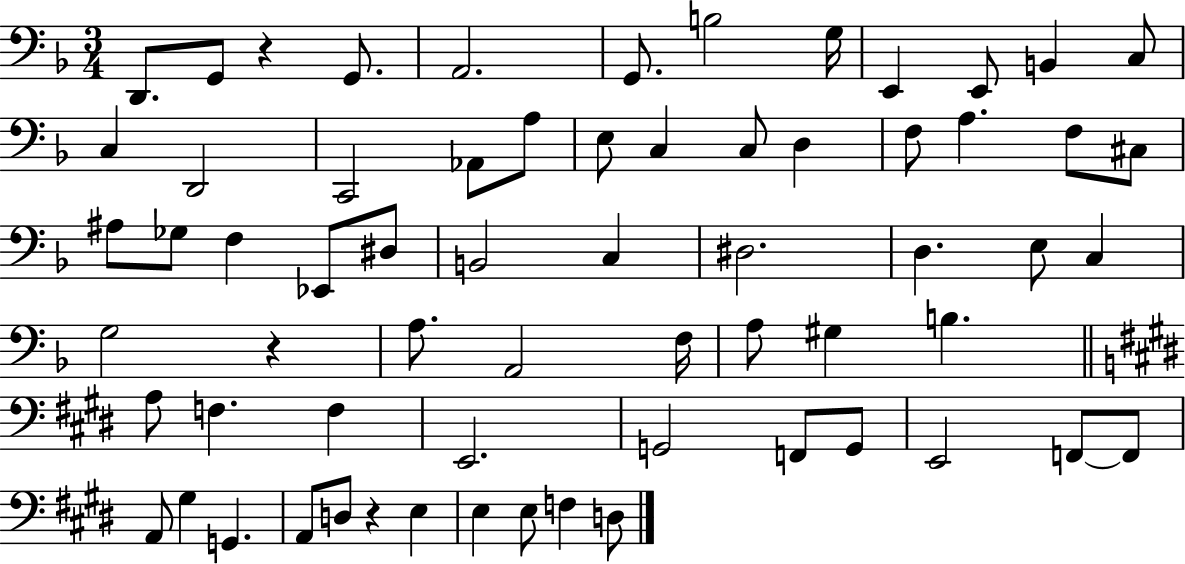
X:1
T:
M:3/4
L:1/8
K:F clef=bass
D,,3/2 G,, z2 G,,3/2 | A,,6 | G,,3/2 =B,4 G,/2 | E,,2 E,, =B,,2 C, |
C,2 D,,4 | C,,4 _A,, =A, | E, C,2 C, D,2 | F, A,3 F, ^C, |
^A, _G, F,2 _E,, ^D, | =B,,4 C,2 | ^D,6 | D,3 E, C,2 |
G,4 z2 | A,3/2 A,,4 F,/2 | A, ^G,2 =B,3 ||
K:E clef=bass
A, =F,3 =F,2 | E,,6 | =G,,4 =F,, =G,, | E,,4 =F,,- =F,, |
A,, G,2 =G,,3 | A,, =D, z2 E,2 | E,2 E, =F,2 =D, |]